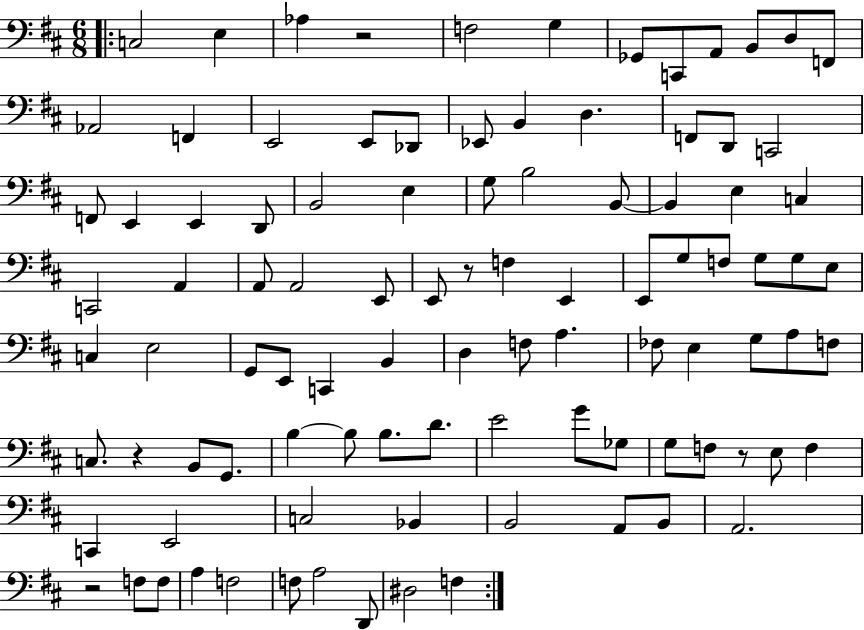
X:1
T:
M:6/8
L:1/8
K:D clef=bass
|: =C,4 E,2 | _A,2 z4 | =F,4 G,2 | _G,, =C,, A,, B,, D, =F,, |
_A,,4 =F,,2 | E,,4 E,, _D,, | _E,, B,,2 D,3 | =F,, D,, =C,,4 |
=F,, E,,2 E,,2 D,, | B,,4 E,2 | G, B,4 B,,- | B,,2 E,2 =C,2 |
=C,,4 A,,2 | A,, A,,4 E,, | E,, z =F,2 E,,2 | E,, G, =F, G, G, E, |
=C,2 E,4 | G,, E,, =C,,2 B,,2 | D,2 =F, A,3 | _F, E,2 G, A, =F, |
=C,3/2 z2 B,, G,,3/2 | B,2- B, B,3/2 D3/2 | E4 G _G, | G, =F, z E, =F,2 |
=C,,2 E,,4 | =C,4 _B,,2 | B,,4 A,, B,, | A,,6 |
z4 =F, =F, | A,2 =F,4 | =F, A,4 D,, | ^D,4 =F,2 :|